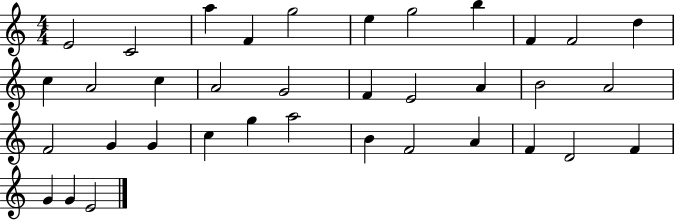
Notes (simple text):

E4/h C4/h A5/q F4/q G5/h E5/q G5/h B5/q F4/q F4/h D5/q C5/q A4/h C5/q A4/h G4/h F4/q E4/h A4/q B4/h A4/h F4/h G4/q G4/q C5/q G5/q A5/h B4/q F4/h A4/q F4/q D4/h F4/q G4/q G4/q E4/h